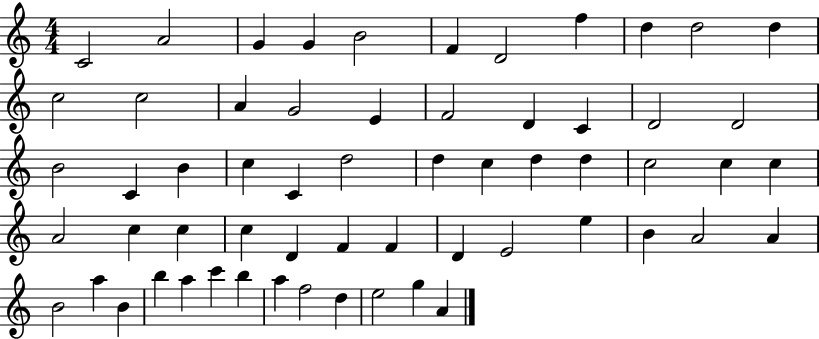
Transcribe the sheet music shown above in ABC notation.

X:1
T:
M:4/4
L:1/8
K:C
C4 A4 | G2 G2 B4 | F2 D4 f2 | d2 d4 d2 |
c4 c4 | A2 G4 E2 | F4 D2 C2 | D4 D4 |
B4 C2 B2 | c2 C2 d4 | d2 c2 d2 d2 | c4 c2 c2 |
A4 c2 c2 | c2 D2 F2 F2 | D2 E4 e2 | B2 A4 A2 |
B4 a2 B2 | b2 a2 c'2 b2 | a2 f4 d2 | e4 g2 A2 |]